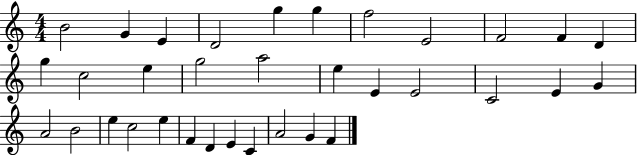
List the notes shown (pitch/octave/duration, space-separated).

B4/h G4/q E4/q D4/h G5/q G5/q F5/h E4/h F4/h F4/q D4/q G5/q C5/h E5/q G5/h A5/h E5/q E4/q E4/h C4/h E4/q G4/q A4/h B4/h E5/q C5/h E5/q F4/q D4/q E4/q C4/q A4/h G4/q F4/q